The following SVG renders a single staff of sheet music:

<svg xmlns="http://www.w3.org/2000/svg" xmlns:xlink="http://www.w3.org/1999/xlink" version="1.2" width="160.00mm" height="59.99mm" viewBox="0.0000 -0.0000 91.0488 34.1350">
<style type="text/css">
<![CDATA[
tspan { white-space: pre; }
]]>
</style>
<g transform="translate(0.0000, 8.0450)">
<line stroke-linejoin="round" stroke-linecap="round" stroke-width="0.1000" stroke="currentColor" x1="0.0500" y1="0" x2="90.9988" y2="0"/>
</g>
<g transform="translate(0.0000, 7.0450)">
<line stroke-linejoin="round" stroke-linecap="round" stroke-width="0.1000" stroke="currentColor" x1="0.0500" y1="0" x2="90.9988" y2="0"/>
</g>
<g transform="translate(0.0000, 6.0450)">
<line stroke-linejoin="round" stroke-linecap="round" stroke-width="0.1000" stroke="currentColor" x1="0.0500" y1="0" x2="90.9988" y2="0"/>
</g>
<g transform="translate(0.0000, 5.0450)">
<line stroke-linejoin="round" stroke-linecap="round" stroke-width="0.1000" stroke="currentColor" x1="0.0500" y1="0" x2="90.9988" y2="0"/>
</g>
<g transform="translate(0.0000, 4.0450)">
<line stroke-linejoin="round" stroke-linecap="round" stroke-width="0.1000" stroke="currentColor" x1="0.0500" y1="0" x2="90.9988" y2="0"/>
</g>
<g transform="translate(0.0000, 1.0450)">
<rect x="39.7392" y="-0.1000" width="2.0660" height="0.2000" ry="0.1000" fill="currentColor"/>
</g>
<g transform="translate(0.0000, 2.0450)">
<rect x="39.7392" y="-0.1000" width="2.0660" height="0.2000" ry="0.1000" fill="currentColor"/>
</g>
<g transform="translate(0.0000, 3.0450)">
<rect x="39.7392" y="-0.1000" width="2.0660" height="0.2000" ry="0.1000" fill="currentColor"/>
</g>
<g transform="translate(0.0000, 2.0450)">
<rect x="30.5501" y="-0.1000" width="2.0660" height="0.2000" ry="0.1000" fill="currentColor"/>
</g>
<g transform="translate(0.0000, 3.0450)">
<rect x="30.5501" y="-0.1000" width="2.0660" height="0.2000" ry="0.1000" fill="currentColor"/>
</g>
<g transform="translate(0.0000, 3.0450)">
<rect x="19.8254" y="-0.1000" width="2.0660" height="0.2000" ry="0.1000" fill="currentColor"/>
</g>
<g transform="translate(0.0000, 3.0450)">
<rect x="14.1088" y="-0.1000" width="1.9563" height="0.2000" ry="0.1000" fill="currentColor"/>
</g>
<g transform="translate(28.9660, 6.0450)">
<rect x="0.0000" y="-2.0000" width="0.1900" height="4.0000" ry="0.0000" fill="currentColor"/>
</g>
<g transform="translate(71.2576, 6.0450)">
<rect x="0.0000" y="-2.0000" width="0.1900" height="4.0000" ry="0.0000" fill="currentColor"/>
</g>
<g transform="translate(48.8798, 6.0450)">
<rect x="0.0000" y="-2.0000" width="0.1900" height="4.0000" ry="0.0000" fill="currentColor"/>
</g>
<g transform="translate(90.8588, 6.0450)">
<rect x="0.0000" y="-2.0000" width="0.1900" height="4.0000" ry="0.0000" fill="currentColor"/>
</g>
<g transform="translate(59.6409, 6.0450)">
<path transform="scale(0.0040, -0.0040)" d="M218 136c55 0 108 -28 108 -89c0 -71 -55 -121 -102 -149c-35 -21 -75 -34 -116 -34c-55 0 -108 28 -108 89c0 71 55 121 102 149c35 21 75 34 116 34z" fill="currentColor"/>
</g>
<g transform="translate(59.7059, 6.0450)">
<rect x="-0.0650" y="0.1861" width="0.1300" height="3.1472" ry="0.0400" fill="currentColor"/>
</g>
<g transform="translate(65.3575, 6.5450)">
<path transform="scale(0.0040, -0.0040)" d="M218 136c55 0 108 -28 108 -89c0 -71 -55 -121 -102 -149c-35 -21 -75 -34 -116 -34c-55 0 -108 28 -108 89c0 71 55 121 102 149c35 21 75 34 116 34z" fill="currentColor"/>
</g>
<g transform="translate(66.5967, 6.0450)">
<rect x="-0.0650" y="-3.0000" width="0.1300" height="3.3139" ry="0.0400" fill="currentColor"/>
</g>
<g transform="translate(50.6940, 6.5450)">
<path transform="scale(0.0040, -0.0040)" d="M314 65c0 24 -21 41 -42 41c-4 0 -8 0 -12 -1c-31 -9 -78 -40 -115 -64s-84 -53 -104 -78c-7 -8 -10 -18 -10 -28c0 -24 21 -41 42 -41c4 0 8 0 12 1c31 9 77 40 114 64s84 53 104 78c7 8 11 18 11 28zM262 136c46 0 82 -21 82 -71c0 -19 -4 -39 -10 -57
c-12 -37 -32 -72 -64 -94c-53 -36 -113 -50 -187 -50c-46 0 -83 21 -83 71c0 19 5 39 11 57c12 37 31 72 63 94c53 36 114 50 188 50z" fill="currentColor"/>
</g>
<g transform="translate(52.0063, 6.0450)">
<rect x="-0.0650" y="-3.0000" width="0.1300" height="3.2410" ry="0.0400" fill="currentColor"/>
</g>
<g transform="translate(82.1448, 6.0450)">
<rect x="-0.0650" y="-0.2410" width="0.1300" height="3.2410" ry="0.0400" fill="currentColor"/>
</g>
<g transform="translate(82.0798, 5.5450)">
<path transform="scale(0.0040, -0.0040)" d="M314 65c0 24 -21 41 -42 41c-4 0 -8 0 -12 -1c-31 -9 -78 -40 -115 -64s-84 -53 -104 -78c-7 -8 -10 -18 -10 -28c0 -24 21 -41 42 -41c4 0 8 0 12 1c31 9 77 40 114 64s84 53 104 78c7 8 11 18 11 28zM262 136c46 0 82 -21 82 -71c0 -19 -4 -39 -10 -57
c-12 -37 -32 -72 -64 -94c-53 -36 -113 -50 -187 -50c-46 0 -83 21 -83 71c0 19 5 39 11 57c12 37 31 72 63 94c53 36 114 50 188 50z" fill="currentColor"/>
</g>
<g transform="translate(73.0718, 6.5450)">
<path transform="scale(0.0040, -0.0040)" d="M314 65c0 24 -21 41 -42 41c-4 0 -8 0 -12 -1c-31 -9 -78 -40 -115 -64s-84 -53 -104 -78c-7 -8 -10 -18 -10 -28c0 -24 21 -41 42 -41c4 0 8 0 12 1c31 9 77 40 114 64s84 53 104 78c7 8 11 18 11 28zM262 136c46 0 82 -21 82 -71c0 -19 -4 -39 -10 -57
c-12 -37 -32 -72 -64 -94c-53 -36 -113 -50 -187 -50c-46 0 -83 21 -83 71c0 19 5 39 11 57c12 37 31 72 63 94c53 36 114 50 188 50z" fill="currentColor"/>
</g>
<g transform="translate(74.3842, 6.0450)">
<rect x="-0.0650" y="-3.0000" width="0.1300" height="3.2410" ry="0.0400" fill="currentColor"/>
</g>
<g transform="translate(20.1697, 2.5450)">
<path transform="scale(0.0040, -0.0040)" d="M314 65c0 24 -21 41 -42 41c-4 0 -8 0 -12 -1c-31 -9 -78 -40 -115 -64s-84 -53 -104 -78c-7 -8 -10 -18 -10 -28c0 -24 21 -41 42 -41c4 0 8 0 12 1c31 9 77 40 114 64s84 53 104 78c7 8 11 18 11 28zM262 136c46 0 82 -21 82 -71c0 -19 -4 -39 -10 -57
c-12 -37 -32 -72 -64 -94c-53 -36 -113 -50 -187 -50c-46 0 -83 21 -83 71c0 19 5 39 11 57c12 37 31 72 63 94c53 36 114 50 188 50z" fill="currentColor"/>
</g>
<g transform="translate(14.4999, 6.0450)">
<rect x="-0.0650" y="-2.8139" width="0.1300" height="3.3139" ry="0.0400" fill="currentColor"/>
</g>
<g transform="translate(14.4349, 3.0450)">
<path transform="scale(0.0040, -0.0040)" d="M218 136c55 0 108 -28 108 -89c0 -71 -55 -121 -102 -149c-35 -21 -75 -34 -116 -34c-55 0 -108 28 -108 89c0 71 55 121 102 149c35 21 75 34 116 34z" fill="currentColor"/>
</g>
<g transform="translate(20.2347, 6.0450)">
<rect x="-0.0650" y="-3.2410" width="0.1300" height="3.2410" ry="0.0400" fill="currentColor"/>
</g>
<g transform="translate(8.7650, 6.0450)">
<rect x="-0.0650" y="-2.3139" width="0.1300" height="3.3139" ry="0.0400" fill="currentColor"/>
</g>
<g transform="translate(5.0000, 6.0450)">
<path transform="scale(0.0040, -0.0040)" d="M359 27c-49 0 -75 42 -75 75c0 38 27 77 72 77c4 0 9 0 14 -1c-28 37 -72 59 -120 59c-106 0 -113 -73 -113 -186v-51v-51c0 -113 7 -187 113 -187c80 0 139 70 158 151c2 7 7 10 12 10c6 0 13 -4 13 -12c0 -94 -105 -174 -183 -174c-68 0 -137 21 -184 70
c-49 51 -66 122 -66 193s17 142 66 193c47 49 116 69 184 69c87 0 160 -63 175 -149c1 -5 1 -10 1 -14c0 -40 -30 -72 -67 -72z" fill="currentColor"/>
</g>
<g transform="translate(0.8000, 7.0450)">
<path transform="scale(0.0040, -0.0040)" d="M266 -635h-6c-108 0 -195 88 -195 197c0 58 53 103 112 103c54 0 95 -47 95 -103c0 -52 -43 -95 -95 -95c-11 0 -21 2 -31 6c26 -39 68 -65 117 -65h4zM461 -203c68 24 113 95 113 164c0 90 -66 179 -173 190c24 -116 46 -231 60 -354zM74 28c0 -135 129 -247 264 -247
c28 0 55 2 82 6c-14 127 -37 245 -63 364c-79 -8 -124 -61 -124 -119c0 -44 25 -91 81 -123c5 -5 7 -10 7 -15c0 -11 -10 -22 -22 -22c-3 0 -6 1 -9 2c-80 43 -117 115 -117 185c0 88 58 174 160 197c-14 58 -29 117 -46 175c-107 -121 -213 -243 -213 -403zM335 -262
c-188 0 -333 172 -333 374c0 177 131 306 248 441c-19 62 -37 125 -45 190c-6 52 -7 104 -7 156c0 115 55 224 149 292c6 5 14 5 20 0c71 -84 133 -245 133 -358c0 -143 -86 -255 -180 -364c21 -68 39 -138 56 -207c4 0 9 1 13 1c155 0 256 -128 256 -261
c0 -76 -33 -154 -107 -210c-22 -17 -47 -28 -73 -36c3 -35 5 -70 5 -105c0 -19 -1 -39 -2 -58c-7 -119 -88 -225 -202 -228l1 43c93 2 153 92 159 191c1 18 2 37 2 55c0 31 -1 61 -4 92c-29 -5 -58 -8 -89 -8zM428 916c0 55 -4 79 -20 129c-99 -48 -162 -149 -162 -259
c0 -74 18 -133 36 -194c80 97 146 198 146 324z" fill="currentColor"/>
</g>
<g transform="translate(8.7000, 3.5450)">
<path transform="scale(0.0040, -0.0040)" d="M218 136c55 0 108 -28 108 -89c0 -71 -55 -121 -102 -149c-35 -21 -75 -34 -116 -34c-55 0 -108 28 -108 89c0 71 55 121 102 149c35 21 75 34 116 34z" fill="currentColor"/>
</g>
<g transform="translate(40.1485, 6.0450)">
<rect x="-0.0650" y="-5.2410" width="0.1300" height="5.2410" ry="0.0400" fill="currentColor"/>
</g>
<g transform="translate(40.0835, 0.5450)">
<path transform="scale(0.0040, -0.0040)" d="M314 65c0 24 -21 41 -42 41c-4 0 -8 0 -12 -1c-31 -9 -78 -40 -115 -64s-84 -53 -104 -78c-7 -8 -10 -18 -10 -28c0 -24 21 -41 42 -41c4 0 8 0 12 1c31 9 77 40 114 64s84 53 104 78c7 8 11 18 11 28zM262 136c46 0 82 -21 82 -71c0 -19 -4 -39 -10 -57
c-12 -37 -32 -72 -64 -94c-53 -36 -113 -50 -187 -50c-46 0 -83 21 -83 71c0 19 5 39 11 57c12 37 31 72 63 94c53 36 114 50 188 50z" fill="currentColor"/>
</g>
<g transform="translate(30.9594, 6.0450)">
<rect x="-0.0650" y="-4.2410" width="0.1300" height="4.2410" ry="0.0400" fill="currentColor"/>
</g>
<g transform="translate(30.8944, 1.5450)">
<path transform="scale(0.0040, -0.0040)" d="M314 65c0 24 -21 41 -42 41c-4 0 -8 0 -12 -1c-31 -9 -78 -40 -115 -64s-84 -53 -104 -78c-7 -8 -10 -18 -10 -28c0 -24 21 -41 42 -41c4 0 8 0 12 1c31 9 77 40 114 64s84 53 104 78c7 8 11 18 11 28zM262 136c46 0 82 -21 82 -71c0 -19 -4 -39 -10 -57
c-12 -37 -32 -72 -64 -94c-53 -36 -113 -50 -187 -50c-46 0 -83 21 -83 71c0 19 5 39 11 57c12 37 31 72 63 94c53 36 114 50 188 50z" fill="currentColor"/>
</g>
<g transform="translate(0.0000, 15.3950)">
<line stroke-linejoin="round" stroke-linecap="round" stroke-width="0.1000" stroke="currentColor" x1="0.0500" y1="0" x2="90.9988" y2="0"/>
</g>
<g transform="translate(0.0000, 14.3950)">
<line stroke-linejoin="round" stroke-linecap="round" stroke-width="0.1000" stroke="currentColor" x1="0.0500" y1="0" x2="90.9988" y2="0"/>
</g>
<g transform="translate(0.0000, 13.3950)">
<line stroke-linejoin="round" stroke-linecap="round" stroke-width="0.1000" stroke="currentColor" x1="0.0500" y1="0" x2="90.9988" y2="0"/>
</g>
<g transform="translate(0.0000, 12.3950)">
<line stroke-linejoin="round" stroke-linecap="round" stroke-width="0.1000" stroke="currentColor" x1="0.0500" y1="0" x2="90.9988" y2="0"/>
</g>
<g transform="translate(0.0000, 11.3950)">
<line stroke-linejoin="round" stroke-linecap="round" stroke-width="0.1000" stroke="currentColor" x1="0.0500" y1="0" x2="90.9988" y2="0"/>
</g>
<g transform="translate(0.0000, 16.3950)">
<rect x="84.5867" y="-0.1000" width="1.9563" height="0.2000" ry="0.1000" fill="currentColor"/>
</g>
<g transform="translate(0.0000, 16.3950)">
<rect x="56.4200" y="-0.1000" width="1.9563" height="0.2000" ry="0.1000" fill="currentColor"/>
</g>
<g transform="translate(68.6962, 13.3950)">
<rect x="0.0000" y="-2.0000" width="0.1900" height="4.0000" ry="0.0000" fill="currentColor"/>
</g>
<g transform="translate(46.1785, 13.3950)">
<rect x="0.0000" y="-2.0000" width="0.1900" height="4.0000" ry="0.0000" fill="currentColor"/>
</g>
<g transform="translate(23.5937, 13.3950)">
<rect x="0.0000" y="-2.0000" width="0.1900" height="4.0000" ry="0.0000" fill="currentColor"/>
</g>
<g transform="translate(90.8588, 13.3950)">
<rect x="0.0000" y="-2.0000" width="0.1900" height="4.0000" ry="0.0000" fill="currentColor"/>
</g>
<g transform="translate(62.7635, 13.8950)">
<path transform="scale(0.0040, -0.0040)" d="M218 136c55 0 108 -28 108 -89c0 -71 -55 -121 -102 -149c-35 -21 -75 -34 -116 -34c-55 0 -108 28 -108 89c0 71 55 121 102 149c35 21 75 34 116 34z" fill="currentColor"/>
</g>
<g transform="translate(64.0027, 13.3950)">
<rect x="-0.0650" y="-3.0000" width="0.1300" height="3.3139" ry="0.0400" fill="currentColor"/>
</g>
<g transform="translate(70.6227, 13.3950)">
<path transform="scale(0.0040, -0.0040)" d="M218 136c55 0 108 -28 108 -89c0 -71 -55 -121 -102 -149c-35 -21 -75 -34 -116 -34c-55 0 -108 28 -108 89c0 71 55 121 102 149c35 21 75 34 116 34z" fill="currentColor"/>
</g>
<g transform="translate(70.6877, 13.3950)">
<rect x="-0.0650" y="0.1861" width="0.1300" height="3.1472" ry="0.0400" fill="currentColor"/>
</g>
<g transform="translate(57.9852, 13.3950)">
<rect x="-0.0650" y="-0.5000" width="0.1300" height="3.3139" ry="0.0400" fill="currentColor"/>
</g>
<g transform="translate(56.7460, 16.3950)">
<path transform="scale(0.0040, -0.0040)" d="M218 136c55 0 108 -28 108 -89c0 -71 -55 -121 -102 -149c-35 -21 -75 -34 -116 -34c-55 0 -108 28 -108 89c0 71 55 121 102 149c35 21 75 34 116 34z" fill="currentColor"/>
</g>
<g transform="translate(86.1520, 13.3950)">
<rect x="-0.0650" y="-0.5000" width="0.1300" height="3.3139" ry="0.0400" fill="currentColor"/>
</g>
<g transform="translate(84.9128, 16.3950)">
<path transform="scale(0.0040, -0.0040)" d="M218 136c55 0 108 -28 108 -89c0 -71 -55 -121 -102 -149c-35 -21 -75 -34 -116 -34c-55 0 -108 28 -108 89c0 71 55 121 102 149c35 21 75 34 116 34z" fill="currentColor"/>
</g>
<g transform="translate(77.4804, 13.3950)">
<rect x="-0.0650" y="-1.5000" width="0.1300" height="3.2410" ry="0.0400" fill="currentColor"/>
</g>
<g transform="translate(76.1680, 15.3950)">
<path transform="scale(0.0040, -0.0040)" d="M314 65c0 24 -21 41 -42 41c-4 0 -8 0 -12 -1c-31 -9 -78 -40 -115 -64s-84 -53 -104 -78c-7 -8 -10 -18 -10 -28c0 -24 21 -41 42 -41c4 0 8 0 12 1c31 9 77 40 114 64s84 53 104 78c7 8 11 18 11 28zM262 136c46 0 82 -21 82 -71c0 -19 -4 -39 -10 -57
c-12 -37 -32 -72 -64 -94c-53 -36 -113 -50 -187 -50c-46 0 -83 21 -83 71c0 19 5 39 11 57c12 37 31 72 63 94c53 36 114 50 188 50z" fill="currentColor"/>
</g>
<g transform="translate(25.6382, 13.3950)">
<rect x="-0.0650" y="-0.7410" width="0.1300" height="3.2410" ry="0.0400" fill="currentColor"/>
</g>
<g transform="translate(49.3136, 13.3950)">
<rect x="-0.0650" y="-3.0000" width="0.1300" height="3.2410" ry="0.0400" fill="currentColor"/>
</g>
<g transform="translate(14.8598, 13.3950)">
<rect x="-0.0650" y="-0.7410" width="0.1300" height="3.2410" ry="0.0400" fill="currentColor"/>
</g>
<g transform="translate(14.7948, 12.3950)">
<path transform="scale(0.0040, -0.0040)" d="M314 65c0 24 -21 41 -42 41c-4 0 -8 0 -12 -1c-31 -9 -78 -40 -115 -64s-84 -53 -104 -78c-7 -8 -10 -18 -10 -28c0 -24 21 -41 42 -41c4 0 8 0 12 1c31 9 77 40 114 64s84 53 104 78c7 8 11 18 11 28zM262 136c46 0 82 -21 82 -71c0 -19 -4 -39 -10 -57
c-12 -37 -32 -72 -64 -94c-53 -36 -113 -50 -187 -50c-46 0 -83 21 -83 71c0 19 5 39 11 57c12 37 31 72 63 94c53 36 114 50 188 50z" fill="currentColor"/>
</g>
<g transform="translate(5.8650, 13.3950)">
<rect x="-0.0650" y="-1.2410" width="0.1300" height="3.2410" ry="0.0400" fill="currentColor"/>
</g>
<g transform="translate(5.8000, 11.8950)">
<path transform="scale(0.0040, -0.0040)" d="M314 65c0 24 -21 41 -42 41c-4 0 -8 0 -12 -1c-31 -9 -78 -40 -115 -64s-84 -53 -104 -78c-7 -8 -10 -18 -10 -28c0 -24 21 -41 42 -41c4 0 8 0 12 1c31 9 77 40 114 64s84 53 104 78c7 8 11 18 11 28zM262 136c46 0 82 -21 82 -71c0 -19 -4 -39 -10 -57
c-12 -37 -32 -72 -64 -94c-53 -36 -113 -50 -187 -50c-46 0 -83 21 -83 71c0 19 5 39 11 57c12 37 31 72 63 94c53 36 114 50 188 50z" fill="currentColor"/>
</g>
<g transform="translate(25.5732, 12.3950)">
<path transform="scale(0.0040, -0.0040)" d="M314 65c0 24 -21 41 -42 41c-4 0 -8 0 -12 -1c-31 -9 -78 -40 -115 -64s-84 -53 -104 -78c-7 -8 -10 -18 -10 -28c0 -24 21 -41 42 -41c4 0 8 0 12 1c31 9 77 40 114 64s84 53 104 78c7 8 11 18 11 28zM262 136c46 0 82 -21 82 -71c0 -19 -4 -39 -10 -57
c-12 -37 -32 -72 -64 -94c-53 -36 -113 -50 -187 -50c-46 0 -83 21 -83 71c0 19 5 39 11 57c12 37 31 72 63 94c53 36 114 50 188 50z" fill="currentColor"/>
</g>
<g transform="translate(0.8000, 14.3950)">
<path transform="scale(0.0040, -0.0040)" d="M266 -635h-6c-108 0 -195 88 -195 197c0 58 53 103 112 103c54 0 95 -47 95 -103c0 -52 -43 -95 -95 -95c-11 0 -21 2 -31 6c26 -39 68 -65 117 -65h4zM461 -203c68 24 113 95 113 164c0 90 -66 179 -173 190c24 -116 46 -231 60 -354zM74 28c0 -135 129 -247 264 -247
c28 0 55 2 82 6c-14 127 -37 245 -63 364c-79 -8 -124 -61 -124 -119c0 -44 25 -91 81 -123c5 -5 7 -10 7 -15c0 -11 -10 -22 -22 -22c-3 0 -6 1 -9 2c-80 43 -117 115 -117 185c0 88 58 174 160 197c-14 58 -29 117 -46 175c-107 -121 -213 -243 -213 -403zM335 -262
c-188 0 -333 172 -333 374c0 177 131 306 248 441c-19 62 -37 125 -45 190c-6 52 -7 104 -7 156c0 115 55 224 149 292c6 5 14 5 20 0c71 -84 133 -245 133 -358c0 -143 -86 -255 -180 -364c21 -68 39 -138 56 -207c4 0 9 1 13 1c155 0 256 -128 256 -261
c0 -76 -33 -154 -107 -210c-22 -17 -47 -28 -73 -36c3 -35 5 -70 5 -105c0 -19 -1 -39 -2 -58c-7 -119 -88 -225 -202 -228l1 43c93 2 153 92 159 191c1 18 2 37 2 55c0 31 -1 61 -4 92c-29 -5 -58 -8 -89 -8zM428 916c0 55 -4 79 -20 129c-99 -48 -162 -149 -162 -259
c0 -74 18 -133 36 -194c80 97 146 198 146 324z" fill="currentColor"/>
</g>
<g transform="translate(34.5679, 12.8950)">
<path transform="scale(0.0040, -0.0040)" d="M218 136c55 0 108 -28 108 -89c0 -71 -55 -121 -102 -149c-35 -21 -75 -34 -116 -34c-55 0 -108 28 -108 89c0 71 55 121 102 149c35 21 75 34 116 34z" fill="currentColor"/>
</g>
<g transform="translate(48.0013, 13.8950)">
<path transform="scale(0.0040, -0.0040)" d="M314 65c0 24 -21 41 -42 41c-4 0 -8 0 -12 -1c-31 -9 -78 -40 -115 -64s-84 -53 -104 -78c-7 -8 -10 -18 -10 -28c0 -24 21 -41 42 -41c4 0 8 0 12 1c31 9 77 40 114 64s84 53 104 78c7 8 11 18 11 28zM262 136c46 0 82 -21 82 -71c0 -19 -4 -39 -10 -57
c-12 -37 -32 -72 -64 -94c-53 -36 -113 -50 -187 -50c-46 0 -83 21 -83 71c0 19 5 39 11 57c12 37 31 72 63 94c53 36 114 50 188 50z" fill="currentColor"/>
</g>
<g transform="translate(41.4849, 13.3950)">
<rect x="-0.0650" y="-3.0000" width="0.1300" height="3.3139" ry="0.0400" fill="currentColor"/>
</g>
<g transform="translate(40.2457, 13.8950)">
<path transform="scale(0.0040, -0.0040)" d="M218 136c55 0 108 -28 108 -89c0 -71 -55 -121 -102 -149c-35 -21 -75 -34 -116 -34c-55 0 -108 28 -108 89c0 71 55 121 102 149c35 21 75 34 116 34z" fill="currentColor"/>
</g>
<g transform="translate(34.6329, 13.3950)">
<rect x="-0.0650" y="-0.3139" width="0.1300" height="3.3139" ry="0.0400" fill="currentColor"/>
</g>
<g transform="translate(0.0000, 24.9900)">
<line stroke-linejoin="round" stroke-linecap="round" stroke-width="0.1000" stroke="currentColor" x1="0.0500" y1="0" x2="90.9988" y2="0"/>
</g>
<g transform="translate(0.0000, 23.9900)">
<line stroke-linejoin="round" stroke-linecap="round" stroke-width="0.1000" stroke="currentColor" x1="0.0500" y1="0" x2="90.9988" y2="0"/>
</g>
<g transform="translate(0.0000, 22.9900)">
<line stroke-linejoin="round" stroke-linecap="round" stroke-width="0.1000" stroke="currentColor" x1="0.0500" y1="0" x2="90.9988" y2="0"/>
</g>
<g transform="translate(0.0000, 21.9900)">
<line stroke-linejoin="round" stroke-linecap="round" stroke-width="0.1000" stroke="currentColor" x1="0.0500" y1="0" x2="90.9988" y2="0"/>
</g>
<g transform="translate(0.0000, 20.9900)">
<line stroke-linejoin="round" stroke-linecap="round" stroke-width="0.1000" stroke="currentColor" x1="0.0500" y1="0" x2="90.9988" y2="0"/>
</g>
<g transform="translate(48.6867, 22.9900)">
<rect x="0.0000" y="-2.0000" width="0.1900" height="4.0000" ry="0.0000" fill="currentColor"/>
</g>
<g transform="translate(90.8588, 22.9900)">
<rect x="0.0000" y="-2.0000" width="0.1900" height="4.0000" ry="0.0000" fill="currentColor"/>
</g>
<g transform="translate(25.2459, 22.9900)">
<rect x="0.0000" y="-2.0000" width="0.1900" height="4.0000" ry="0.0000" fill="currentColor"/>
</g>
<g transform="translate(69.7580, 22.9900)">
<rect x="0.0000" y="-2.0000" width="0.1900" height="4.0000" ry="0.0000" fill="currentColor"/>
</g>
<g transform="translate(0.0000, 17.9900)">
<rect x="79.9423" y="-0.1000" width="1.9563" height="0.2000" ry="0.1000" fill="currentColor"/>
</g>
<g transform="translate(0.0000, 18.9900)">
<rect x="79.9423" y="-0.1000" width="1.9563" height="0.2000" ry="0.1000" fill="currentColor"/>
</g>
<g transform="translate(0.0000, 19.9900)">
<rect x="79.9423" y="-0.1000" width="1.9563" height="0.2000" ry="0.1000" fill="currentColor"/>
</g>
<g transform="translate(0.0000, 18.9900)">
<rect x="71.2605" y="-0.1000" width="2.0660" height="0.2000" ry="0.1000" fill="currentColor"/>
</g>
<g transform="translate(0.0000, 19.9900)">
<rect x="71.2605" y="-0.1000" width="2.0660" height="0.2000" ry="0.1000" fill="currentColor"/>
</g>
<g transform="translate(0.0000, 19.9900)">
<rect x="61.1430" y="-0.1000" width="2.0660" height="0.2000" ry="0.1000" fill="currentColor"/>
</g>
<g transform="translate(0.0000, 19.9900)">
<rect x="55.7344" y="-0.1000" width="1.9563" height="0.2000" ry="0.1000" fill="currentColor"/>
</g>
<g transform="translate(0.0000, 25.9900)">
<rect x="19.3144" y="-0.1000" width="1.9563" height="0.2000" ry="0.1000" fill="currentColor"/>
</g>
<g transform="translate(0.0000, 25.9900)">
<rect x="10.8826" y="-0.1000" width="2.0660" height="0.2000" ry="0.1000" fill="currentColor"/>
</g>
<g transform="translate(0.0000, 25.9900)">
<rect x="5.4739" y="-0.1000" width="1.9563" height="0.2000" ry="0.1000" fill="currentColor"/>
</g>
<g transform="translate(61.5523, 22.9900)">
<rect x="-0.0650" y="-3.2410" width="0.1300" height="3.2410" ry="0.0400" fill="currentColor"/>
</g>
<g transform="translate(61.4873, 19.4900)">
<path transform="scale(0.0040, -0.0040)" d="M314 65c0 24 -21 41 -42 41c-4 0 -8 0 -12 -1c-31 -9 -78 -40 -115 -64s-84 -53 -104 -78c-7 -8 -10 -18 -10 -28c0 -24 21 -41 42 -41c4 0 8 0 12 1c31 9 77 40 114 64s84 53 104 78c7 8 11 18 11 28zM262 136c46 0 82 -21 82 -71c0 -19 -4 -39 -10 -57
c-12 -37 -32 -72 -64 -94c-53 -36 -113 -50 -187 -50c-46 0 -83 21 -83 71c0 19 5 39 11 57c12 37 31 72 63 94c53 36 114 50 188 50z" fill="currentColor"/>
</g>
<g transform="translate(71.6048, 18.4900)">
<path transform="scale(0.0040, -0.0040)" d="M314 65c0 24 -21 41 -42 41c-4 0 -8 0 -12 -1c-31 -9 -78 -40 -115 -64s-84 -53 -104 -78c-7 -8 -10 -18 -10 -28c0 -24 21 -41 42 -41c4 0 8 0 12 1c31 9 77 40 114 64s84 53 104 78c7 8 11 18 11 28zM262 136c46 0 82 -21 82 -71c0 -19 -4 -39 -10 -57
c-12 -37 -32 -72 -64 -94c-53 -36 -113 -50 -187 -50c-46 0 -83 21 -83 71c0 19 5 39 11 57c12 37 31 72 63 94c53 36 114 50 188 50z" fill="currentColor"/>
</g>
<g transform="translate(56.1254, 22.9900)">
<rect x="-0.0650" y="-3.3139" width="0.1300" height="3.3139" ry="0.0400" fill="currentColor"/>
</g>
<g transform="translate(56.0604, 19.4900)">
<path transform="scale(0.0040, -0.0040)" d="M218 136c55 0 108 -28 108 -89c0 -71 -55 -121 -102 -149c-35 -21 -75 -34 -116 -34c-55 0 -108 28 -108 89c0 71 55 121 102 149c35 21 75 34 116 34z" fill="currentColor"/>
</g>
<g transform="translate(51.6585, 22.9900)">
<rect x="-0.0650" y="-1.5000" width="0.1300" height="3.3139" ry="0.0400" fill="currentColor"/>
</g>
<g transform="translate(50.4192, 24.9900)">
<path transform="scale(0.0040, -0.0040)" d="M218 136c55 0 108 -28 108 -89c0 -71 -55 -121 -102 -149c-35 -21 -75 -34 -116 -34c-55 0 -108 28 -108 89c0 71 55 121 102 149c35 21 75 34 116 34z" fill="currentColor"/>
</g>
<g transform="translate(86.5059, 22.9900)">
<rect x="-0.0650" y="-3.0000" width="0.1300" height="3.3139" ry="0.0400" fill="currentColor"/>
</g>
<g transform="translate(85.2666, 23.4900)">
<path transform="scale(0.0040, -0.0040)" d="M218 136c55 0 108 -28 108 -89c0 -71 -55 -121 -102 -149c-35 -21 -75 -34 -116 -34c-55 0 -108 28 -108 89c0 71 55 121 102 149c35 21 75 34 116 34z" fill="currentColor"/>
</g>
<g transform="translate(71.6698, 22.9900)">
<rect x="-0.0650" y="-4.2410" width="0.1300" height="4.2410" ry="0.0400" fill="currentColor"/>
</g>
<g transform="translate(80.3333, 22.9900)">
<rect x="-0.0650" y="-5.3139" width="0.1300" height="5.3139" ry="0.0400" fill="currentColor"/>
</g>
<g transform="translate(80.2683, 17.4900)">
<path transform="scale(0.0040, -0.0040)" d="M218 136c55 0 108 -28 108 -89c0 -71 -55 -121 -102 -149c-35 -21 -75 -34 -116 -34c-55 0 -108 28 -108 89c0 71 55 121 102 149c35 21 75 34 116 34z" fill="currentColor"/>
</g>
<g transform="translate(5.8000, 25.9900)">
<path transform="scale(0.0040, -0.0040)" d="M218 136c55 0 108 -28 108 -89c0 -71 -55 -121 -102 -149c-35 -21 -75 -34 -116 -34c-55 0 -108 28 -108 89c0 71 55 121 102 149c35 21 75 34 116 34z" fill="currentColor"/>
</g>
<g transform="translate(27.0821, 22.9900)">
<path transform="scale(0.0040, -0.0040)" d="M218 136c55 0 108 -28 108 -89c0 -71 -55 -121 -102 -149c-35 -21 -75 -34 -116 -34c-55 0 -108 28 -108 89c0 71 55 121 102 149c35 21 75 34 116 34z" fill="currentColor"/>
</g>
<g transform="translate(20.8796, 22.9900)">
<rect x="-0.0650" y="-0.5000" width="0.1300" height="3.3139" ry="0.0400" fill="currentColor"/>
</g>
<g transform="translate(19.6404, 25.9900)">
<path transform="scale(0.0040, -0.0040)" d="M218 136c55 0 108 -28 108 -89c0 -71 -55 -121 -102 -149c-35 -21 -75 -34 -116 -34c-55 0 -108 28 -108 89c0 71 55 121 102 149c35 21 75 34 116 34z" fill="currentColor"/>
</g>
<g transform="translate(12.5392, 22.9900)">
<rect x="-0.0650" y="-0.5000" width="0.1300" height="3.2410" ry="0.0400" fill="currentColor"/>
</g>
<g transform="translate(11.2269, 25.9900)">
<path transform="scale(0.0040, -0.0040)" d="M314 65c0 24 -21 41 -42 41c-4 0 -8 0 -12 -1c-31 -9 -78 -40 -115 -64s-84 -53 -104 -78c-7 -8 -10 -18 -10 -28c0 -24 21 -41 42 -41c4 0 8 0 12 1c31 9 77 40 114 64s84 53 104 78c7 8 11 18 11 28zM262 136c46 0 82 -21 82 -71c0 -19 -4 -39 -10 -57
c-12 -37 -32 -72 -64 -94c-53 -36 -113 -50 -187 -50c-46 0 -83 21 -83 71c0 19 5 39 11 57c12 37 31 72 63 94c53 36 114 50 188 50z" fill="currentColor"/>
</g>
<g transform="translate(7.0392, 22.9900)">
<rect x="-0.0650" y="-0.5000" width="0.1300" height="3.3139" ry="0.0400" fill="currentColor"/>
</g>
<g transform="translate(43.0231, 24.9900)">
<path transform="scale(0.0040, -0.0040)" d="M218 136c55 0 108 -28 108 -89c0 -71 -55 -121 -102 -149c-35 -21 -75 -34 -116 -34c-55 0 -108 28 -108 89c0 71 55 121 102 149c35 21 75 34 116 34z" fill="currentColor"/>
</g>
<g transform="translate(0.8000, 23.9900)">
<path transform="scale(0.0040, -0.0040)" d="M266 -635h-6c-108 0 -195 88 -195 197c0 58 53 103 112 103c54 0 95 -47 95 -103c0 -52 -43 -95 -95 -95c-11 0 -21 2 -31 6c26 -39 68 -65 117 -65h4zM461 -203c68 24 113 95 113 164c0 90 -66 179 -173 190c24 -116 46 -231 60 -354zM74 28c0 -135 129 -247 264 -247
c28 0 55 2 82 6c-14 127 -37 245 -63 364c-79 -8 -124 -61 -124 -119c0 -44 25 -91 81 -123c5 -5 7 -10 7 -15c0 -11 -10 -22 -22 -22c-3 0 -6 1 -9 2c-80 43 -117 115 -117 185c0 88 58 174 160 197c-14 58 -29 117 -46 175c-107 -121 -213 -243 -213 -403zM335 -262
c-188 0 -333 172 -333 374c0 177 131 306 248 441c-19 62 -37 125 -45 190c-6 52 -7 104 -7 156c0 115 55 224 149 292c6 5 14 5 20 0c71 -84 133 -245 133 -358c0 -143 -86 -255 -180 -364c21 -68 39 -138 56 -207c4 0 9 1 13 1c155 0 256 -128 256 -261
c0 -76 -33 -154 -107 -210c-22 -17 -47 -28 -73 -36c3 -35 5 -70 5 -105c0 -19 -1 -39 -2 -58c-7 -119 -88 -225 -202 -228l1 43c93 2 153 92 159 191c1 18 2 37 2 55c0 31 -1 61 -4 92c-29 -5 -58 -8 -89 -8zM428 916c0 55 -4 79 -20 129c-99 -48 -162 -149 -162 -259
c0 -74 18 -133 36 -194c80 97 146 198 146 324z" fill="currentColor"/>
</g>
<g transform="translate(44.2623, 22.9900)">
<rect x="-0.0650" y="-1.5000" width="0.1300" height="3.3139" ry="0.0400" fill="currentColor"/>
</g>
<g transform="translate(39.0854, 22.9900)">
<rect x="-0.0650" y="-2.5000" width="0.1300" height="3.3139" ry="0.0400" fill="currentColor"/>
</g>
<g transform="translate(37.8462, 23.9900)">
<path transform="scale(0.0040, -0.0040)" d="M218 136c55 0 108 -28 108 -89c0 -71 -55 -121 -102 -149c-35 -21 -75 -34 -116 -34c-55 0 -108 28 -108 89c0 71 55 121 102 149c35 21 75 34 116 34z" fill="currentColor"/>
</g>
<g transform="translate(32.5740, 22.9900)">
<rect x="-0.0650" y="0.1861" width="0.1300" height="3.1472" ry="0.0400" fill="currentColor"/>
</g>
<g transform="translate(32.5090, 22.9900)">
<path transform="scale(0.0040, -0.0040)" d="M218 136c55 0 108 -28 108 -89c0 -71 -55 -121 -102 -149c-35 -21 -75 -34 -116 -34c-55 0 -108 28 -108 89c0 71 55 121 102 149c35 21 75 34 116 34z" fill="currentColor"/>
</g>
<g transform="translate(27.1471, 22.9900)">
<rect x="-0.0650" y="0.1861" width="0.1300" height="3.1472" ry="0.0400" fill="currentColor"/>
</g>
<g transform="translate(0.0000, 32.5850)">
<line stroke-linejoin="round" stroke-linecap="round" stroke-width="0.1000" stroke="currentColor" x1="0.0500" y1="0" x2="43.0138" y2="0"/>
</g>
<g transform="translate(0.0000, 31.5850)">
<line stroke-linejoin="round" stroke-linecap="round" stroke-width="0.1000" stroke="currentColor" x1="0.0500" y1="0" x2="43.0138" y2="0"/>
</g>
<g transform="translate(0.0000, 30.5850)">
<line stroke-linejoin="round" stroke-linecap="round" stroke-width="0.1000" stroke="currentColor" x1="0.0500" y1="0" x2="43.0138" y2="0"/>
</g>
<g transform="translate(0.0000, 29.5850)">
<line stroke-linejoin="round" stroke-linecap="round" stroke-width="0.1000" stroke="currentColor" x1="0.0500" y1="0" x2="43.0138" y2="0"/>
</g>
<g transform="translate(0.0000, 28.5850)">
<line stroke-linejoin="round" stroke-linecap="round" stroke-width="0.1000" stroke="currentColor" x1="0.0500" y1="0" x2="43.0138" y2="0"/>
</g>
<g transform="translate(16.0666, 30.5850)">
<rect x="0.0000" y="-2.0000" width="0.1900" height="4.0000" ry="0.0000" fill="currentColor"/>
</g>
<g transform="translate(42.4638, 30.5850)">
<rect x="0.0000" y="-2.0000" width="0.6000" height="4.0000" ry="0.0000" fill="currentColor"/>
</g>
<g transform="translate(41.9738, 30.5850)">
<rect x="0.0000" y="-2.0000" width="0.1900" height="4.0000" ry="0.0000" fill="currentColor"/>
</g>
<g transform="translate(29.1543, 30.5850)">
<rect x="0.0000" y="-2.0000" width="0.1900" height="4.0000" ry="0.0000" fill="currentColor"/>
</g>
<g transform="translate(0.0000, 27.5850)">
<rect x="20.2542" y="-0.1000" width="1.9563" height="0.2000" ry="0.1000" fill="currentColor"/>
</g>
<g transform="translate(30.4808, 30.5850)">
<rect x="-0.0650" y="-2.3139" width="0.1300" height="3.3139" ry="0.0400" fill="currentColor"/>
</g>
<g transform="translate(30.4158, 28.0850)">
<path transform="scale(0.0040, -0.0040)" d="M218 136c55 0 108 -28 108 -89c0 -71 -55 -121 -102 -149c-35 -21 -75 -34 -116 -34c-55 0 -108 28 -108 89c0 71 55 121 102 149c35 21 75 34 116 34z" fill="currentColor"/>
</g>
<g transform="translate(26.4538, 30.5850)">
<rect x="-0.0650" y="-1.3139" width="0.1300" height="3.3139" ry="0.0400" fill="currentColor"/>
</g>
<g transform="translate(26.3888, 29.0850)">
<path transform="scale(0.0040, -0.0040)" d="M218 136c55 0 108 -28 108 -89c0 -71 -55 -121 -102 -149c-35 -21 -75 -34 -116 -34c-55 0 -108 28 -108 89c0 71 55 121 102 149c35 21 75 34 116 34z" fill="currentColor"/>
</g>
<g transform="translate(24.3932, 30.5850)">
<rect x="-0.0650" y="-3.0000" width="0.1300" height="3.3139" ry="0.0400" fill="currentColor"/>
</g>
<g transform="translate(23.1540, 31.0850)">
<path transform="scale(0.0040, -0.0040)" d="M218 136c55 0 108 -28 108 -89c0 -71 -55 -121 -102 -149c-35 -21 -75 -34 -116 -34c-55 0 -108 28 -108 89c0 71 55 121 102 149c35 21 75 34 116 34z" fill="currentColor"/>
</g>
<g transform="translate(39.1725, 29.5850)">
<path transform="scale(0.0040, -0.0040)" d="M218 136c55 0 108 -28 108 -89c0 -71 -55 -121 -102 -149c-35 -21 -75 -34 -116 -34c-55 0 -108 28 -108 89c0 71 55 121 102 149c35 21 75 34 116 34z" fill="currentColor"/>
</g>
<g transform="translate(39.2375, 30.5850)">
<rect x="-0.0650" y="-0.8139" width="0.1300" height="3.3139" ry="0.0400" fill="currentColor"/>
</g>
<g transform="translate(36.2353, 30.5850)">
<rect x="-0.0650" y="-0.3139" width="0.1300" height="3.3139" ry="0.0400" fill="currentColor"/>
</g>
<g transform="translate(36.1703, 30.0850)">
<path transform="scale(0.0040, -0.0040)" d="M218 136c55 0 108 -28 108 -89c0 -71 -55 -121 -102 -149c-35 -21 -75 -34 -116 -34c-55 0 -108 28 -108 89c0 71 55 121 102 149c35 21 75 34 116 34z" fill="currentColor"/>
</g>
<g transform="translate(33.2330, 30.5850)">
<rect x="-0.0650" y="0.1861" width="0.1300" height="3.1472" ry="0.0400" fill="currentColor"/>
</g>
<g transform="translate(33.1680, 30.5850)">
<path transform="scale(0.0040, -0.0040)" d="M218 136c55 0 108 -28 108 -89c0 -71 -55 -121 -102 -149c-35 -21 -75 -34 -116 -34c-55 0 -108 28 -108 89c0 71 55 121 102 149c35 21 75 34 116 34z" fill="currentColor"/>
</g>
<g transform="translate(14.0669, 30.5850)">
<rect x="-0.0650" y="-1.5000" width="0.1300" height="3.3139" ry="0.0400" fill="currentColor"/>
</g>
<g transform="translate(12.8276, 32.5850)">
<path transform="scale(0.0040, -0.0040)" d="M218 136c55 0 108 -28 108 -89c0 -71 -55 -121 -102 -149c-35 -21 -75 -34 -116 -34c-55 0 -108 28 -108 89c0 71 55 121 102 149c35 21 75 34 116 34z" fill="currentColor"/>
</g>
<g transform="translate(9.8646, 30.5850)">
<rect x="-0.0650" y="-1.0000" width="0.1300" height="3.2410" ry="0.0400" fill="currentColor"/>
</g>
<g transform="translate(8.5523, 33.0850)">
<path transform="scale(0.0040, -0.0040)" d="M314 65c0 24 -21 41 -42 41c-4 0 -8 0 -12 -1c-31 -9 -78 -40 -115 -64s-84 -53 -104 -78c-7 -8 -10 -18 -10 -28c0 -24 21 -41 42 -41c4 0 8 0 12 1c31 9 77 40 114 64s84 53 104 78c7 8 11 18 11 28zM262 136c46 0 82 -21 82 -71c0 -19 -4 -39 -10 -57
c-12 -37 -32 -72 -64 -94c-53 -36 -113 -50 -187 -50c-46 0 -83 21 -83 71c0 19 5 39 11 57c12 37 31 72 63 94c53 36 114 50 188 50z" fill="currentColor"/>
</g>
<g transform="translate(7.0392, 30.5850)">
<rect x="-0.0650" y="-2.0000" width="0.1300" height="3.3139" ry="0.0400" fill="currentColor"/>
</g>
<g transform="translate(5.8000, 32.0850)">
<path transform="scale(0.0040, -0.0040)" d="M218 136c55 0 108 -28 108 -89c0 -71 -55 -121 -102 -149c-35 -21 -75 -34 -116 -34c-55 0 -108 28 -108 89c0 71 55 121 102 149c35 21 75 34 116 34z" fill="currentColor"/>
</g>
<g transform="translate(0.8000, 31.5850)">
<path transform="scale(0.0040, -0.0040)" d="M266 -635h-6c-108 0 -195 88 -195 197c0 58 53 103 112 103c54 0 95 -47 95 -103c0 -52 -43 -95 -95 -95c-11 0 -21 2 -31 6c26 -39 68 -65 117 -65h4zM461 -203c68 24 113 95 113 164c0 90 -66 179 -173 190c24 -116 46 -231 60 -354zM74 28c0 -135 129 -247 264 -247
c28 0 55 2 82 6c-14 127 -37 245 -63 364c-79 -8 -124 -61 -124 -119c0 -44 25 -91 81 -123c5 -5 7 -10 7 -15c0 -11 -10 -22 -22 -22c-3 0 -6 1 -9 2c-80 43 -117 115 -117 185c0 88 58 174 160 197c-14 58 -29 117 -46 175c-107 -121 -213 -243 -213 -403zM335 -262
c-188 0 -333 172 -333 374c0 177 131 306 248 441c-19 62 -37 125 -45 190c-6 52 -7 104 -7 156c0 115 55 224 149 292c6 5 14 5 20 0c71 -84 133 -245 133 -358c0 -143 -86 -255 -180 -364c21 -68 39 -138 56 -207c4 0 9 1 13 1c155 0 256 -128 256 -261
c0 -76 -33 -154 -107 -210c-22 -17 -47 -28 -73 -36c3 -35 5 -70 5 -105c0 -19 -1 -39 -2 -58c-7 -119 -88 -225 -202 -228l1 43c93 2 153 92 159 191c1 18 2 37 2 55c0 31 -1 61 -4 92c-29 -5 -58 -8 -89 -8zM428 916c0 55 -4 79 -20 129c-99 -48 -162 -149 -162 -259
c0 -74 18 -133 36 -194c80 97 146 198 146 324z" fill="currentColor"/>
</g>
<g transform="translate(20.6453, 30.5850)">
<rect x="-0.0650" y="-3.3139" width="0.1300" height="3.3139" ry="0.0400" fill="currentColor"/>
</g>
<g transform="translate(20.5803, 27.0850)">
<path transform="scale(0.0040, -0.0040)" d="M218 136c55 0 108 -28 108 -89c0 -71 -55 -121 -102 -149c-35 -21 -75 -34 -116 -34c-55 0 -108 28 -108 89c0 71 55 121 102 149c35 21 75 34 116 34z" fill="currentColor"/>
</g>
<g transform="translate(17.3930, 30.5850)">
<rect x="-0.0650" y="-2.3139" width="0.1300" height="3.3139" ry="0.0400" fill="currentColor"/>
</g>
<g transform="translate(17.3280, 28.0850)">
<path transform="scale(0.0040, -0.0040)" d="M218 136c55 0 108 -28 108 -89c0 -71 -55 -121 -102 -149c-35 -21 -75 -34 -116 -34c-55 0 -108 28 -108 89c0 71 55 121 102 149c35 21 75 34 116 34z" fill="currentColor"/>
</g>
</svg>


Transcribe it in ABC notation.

X:1
T:
M:C
L:1/8
K:C
g2 a2 b4 | d'4 f'4 | A4 B2 A2 | A4 c4 |
e4 d4 | d4 c2 A2 | A4 C2 A2 | B2 E4 C2 |
C2 C4 C2 | B2 B2 G2 E2 | E2 b2 b4 | d'4 f'2 A2 |
F2 D4 E2 | g2 b2 A2 e2 | g2 B2 c2 d2 |]